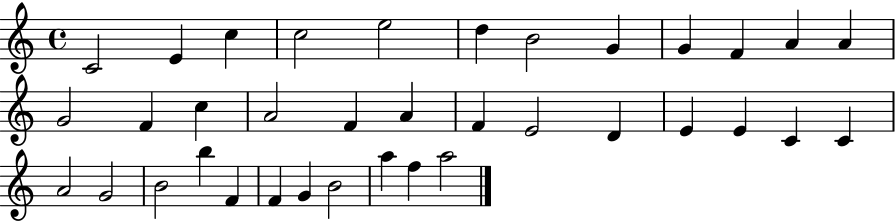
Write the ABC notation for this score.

X:1
T:
M:C
L:1/8
K:C
C4 E2 c2 | c4 e4 | d2 B4 G2 | G2 F2 A2 A2 |
G4 F2 c2 | A4 F2 A2 | F2 E4 D2 | E2 E2 C2 C2 |
A4 G4 | B4 b2 F2 | F2 G2 B4 | a2 f2 a4 |]